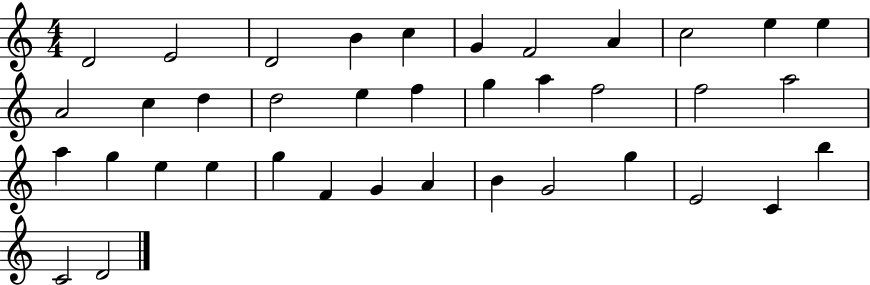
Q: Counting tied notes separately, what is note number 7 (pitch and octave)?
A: F4